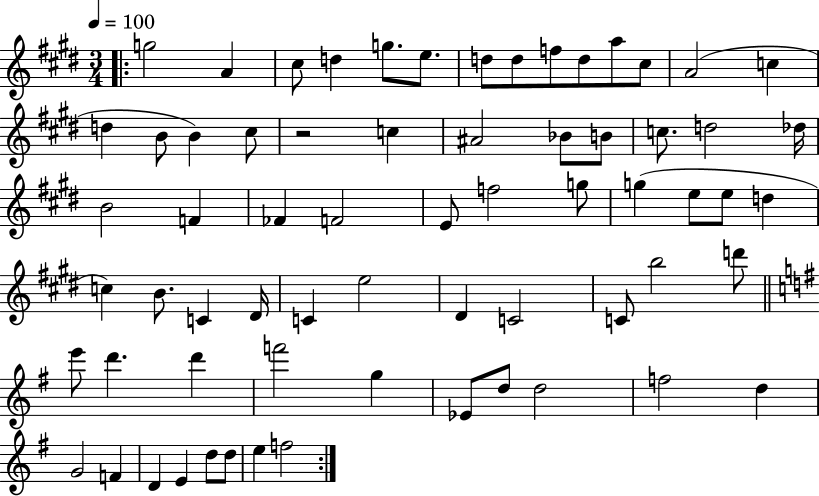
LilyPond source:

{
  \clef treble
  \numericTimeSignature
  \time 3/4
  \key e \major
  \tempo 4 = 100
  \repeat volta 2 { \bar ".|:" g''2 a'4 | cis''8 d''4 g''8. e''8. | d''8 d''8 f''8 d''8 a''8 cis''8 | a'2( c''4 | \break d''4 b'8 b'4) cis''8 | r2 c''4 | ais'2 bes'8 b'8 | c''8. d''2 des''16 | \break b'2 f'4 | fes'4 f'2 | e'8 f''2 g''8 | g''4( e''8 e''8 d''4 | \break c''4) b'8. c'4 dis'16 | c'4 e''2 | dis'4 c'2 | c'8 b''2 d'''8 | \break \bar "||" \break \key e \minor e'''8 d'''4. d'''4 | f'''2 g''4 | ees'8 d''8 d''2 | f''2 d''4 | \break g'2 f'4 | d'4 e'4 d''8 d''8 | e''4 f''2 | }
}